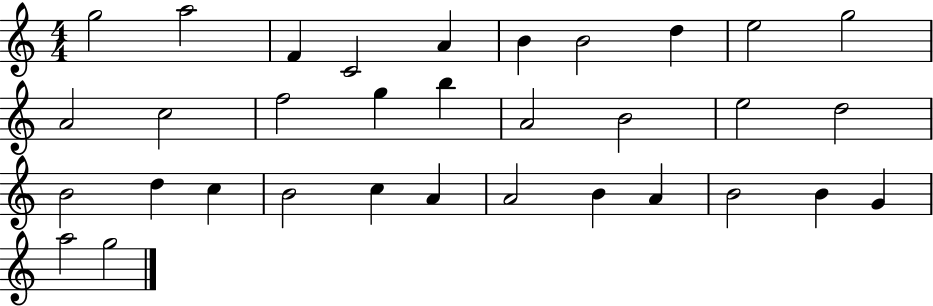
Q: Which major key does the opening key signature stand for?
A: C major